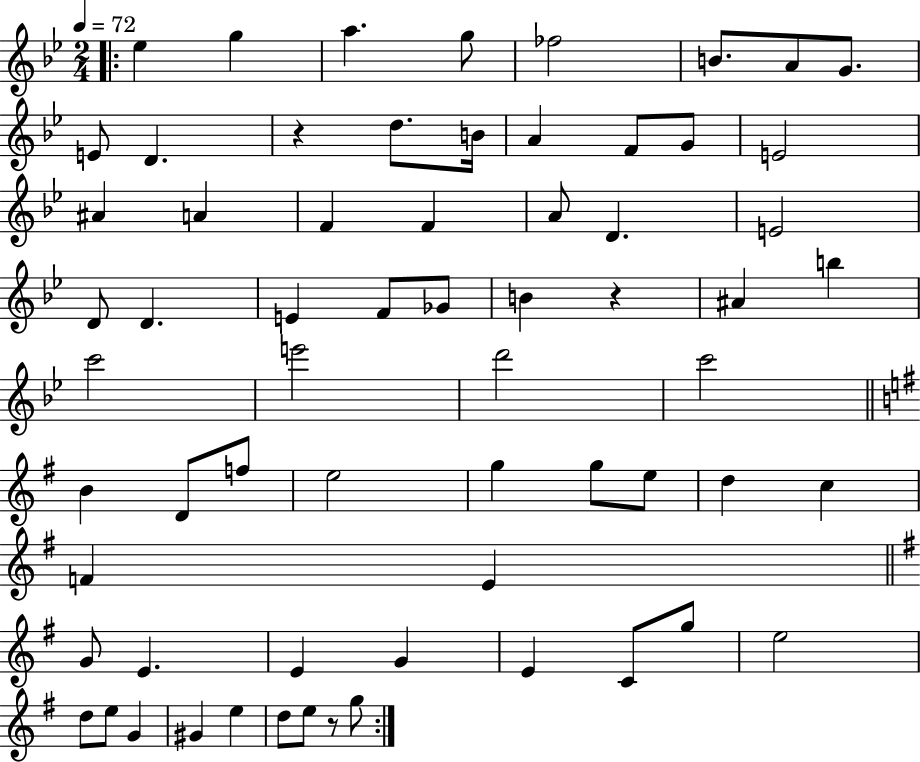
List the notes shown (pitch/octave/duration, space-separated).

Eb5/q G5/q A5/q. G5/e Fb5/h B4/e. A4/e G4/e. E4/e D4/q. R/q D5/e. B4/s A4/q F4/e G4/e E4/h A#4/q A4/q F4/q F4/q A4/e D4/q. E4/h D4/e D4/q. E4/q F4/e Gb4/e B4/q R/q A#4/q B5/q C6/h E6/h D6/h C6/h B4/q D4/e F5/e E5/h G5/q G5/e E5/e D5/q C5/q F4/q E4/q G4/e E4/q. E4/q G4/q E4/q C4/e G5/e E5/h D5/e E5/e G4/q G#4/q E5/q D5/e E5/e R/e G5/e